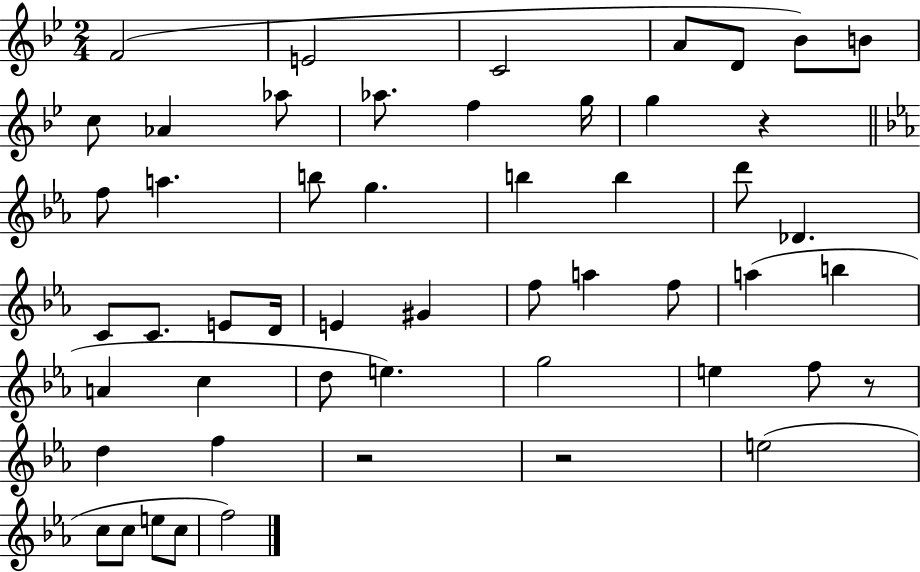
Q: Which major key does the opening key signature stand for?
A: Bb major